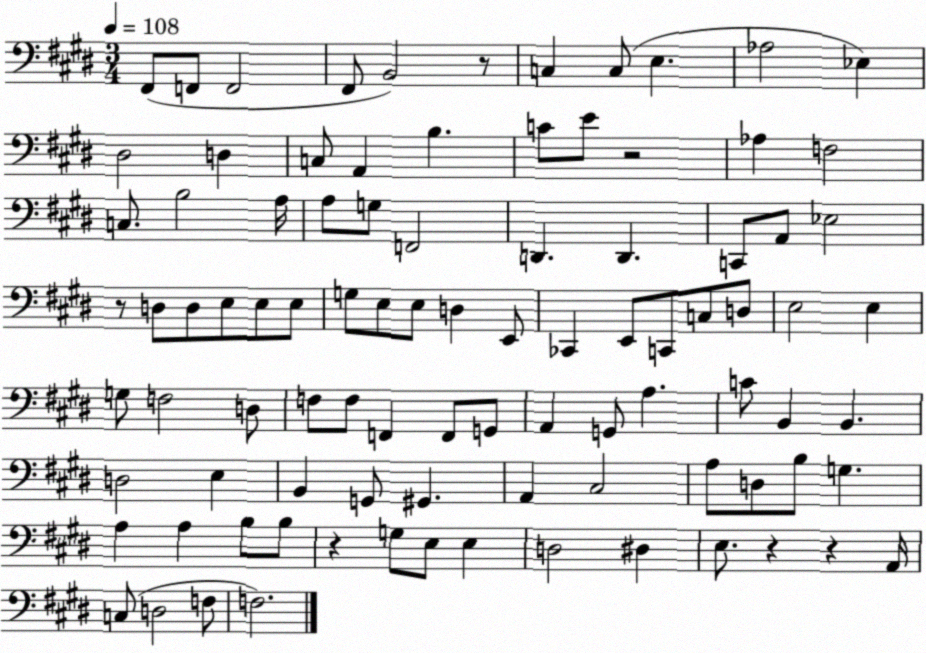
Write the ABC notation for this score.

X:1
T:
M:3/4
L:1/8
Q:1/4=108
K:E clef=bass
(F,, =F,, =F,,4 | F,, B,,4) z | =C,2 (=C, E,3 | _A,4 _E,2) |
D,4 =D,2 | =C, A,,2 B,3 | =C E z4 | _A,2 =F,4 |
=C,3/2 B,4 A,/2 | A, =G, =F,,4 | =D,,3 =D,,3 | =C,, A,, _E,4 |
z =D, =D, E, E, E, | =G, E, E, =D,2 E,, | _C,,2 E,, =C,, =C, =D, | E,4 E,2 |
=G, =F,4 =D, | =F, =F, =F,,2 =F,, =G,, | A,,2 =G,, A,3 | =C B,,2 B,,3 |
=D,4 E,2 | B,,2 =G,, ^G,,3 | A,,2 C,4 | A, =D, B, =G,3 |
A,2 A,2 B, B, | z2 =G, E, E,2 | =D,4 ^D,2 | E,3/2 z2 z2 A,,/2 |
(=C, =D,4 =F, | =F,6) |]